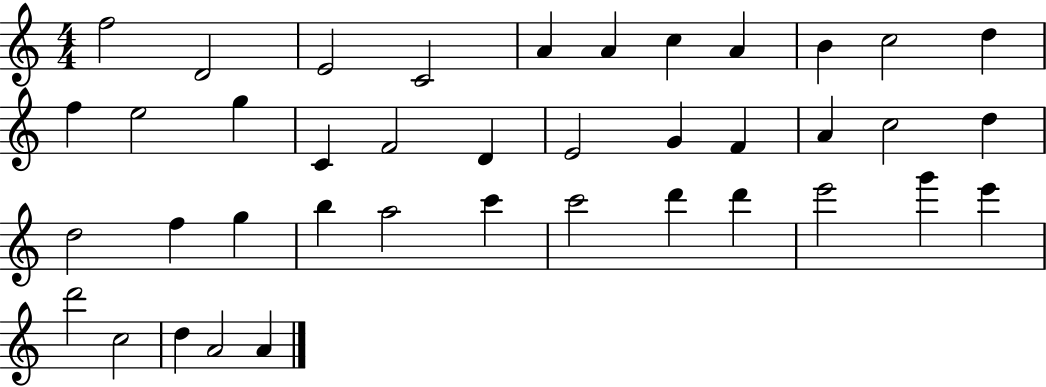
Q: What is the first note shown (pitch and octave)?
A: F5